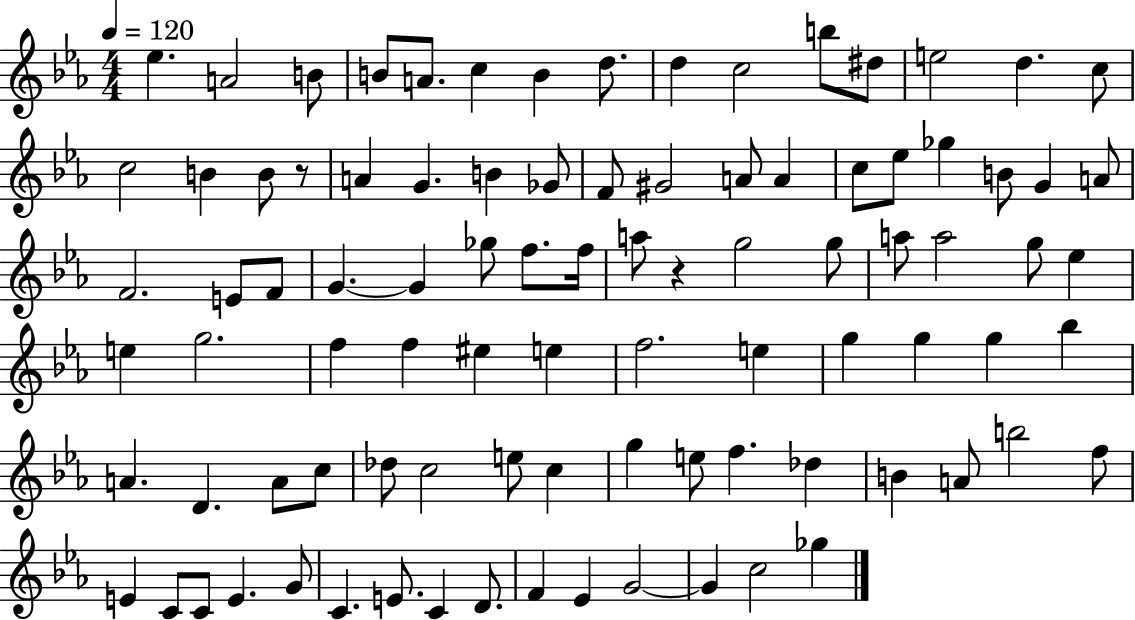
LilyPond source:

{
  \clef treble
  \numericTimeSignature
  \time 4/4
  \key ees \major
  \tempo 4 = 120
  ees''4. a'2 b'8 | b'8 a'8. c''4 b'4 d''8. | d''4 c''2 b''8 dis''8 | e''2 d''4. c''8 | \break c''2 b'4 b'8 r8 | a'4 g'4. b'4 ges'8 | f'8 gis'2 a'8 a'4 | c''8 ees''8 ges''4 b'8 g'4 a'8 | \break f'2. e'8 f'8 | g'4.~ g'4 ges''8 f''8. f''16 | a''8 r4 g''2 g''8 | a''8 a''2 g''8 ees''4 | \break e''4 g''2. | f''4 f''4 eis''4 e''4 | f''2. e''4 | g''4 g''4 g''4 bes''4 | \break a'4. d'4. a'8 c''8 | des''8 c''2 e''8 c''4 | g''4 e''8 f''4. des''4 | b'4 a'8 b''2 f''8 | \break e'4 c'8 c'8 e'4. g'8 | c'4. e'8. c'4 d'8. | f'4 ees'4 g'2~ | g'4 c''2 ges''4 | \break \bar "|."
}